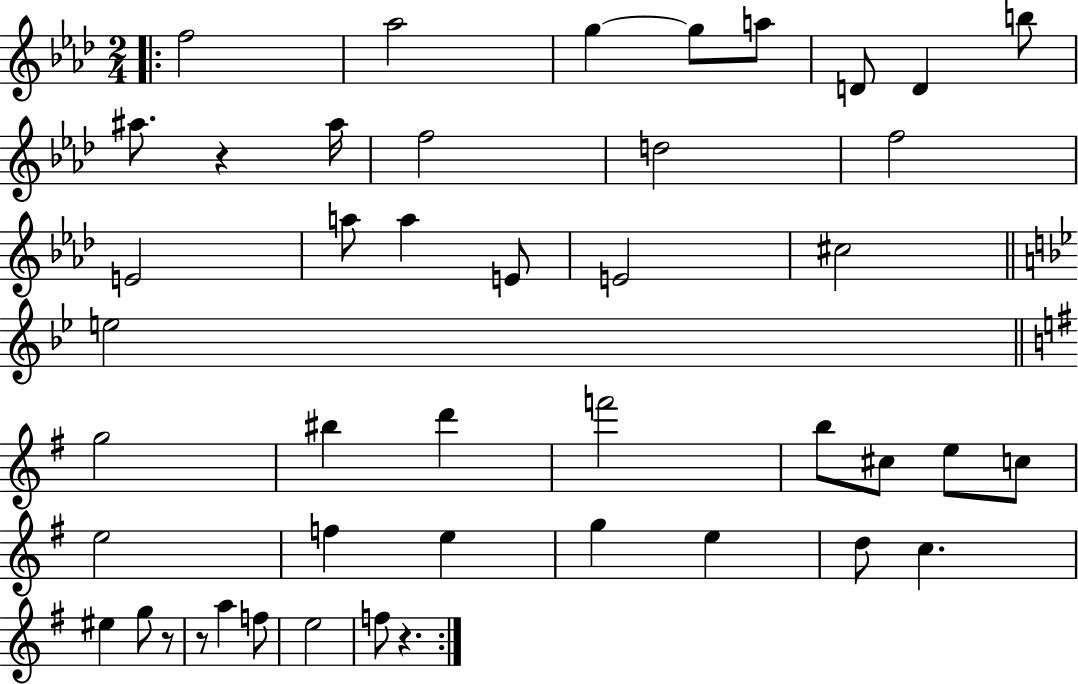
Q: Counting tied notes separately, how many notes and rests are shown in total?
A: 45